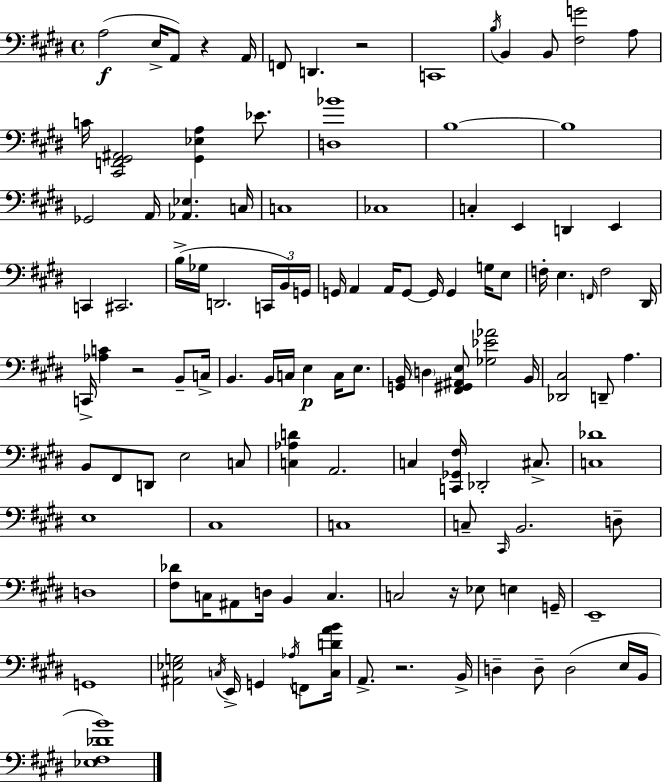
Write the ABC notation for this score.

X:1
T:
M:C
L:1/8
K:E clef=bass
(!f!A,4 !accent!E,/2 A,,) z2 A,,/2 | =F,, =D,,3 z4 | =C,,8 | {/B,/2} B,,2 B,, [F,=G]4 A, |
=C/2 [^C,,=F,,G,,^A,,]4 [G,,_E,=A,]2 _E3/2 | [=D,_B]8 | B,8- | B,8 |
_G,,4 A,,/2 [_A,,_E,]3 =C,/2 | =C,8 | _C,8 | .=C,2 E,,2 =D,,2 E,,2 |
=C,,2 ^C,,6 | (!accent!B,/2 _G,/2 =D,,6 (3=C,,/2 B,,/2) =G,,/2 | =G,,/2 A,,2 A,,/2 =G,,- =G,,/2 =G,,2 =G,/2 E, | .=F,/2 E,3 {=F,,/2} =F,4 D,,/2 |
!accent!=C,,/2 [_A,=C]2 z4 !tenuto!B,, !accent!=C,/2 | B,,3 B,,/2 =C,/2 !p!E,2 =C,/2 E,3/2 | [=G,,B,,]/2 =D,2 [F,,^G,,^A,,E,] [_G,_E_A]4 B,,/2 | [_D,,C,]4 !tenuto!=D,, A,3 |
B,, F,, =D,, E,4 =C, | [=C,_A,=D]2 =A,,6 | =C,2 [=C,,_G,,F,]/2 ._D,,4 !accent!^C,3/2 | [=C,_D]8 |
E,8 | C,8 | =C,8 | !tenuto!=C, {^C,,/2} B,,6 !tenuto!=D, |
=D,8 | [F,_D] =C,/2 ^A,, =D,/2 B,,2 =C,3 | =C,4 z/2 _E, =E,2 !tenuto!=G,,/2 | !tenuto!E,,8 |
=G,,8 | [^A,,_E,=G,]4 {/=C,/2} !accent!=E,,/2 =G,,2 {/_A,/2} =F,, [=C,=D=AB]/2 | !accent!A,,3/2 z6 !accent!B,,/2 | !tenuto!=D,2 !tenuto!=D, (=D,4 E,/2 B,,/2 |
[_E,F,_DB]8) |]